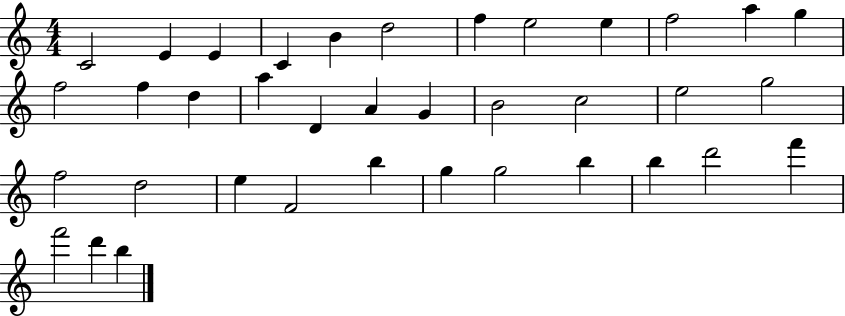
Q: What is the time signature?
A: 4/4